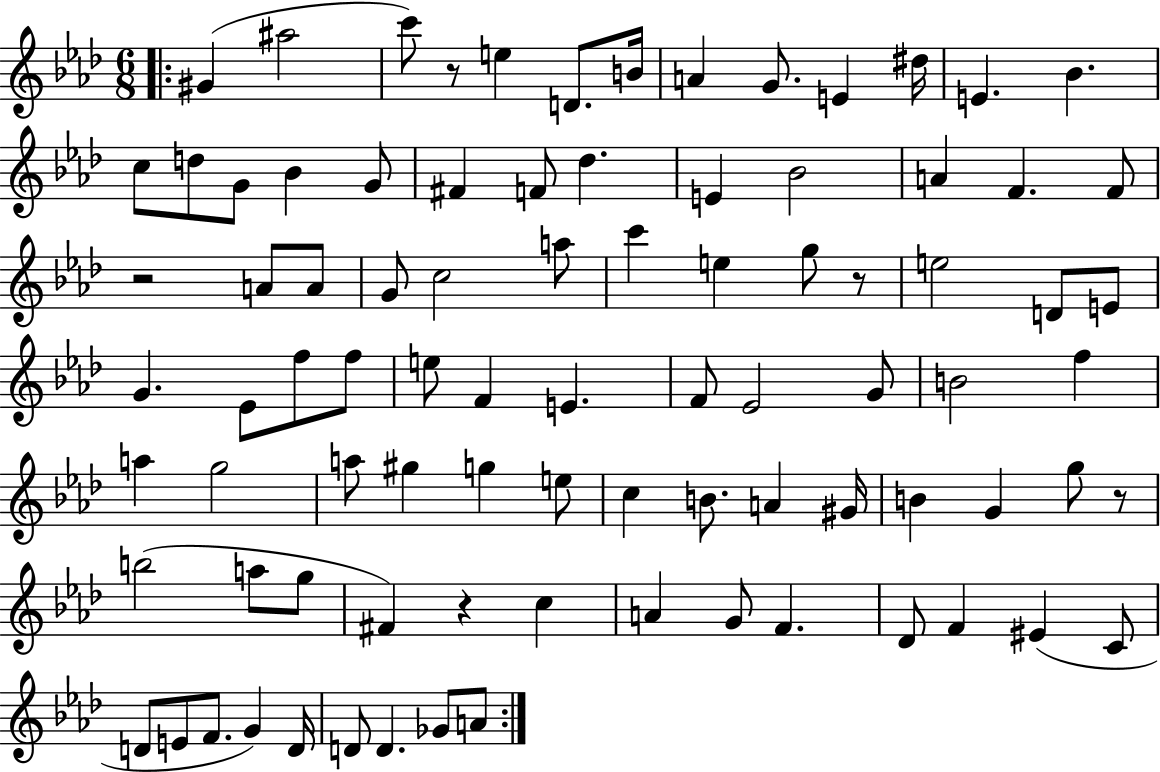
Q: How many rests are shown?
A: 5